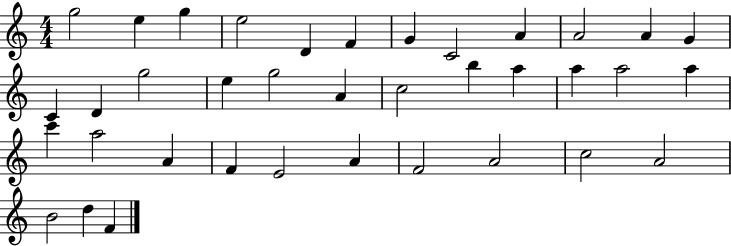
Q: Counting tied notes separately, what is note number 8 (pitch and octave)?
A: C4